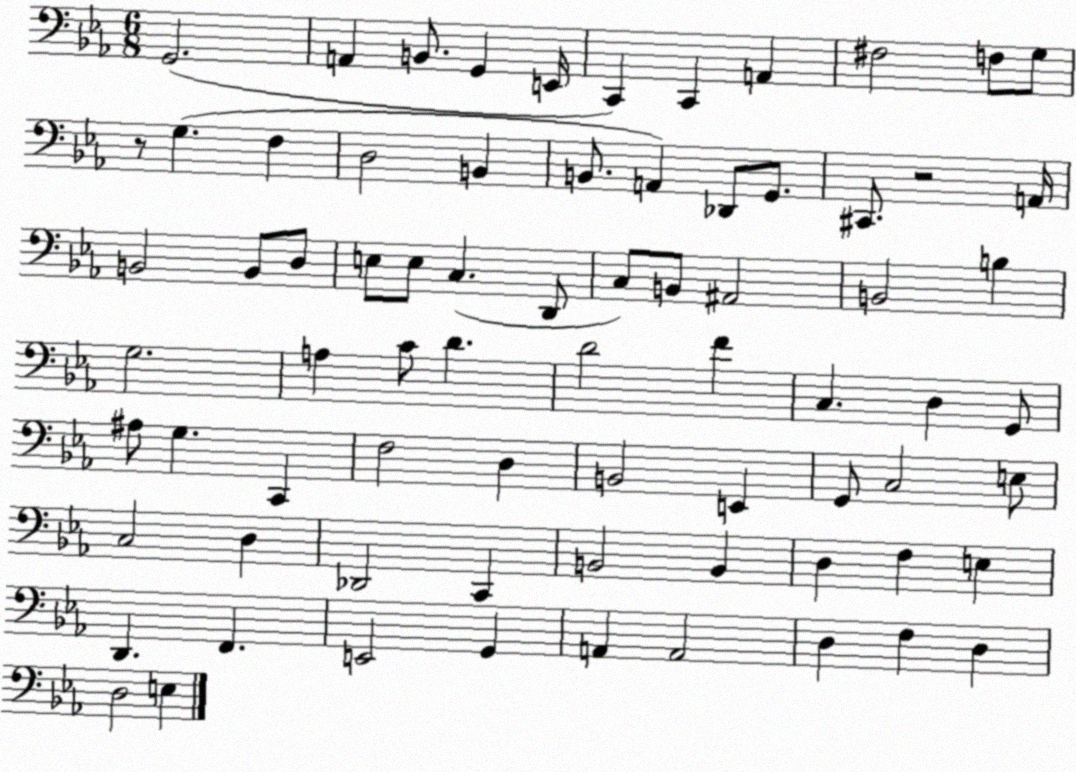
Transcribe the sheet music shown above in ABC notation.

X:1
T:
M:6/8
L:1/8
K:Eb clef=bass
(G,,6 | =A,,2 =B,,3/2 G,,2 =E,,/2 | C,,2) C,,2 =A,,2 | ^F,4 =F, G, |
z (G,3 F,2 | D,4 =B,,2 | =B,,3/2 =A,,2) _D,, G,,3/2 | ^C,,3/2 z4 =A,,/2 |
=B,,4 =B,, D, | =E, =E, (C,3 D,, | C,) =B,, ^A,,4 | =B,,4 =B,2 |
G,6 | =A,2 C D3 | D4 F2 | C,3 D,2 G,, |
^A, G,3 C,,2 | F,4 D,2 | =B,,4 =E,,2 | G,, C,4 =E, |
C,4 D,2 | _D,,4 C,,2 | =B,,4 =B,,2 | D,2 F,2 =E,2 |
D,,3 F,,3 | =E,,4 G,,2 | =A,,2 =A,,4 | D,2 F,2 D,2 |
D,4 =E,2 |]